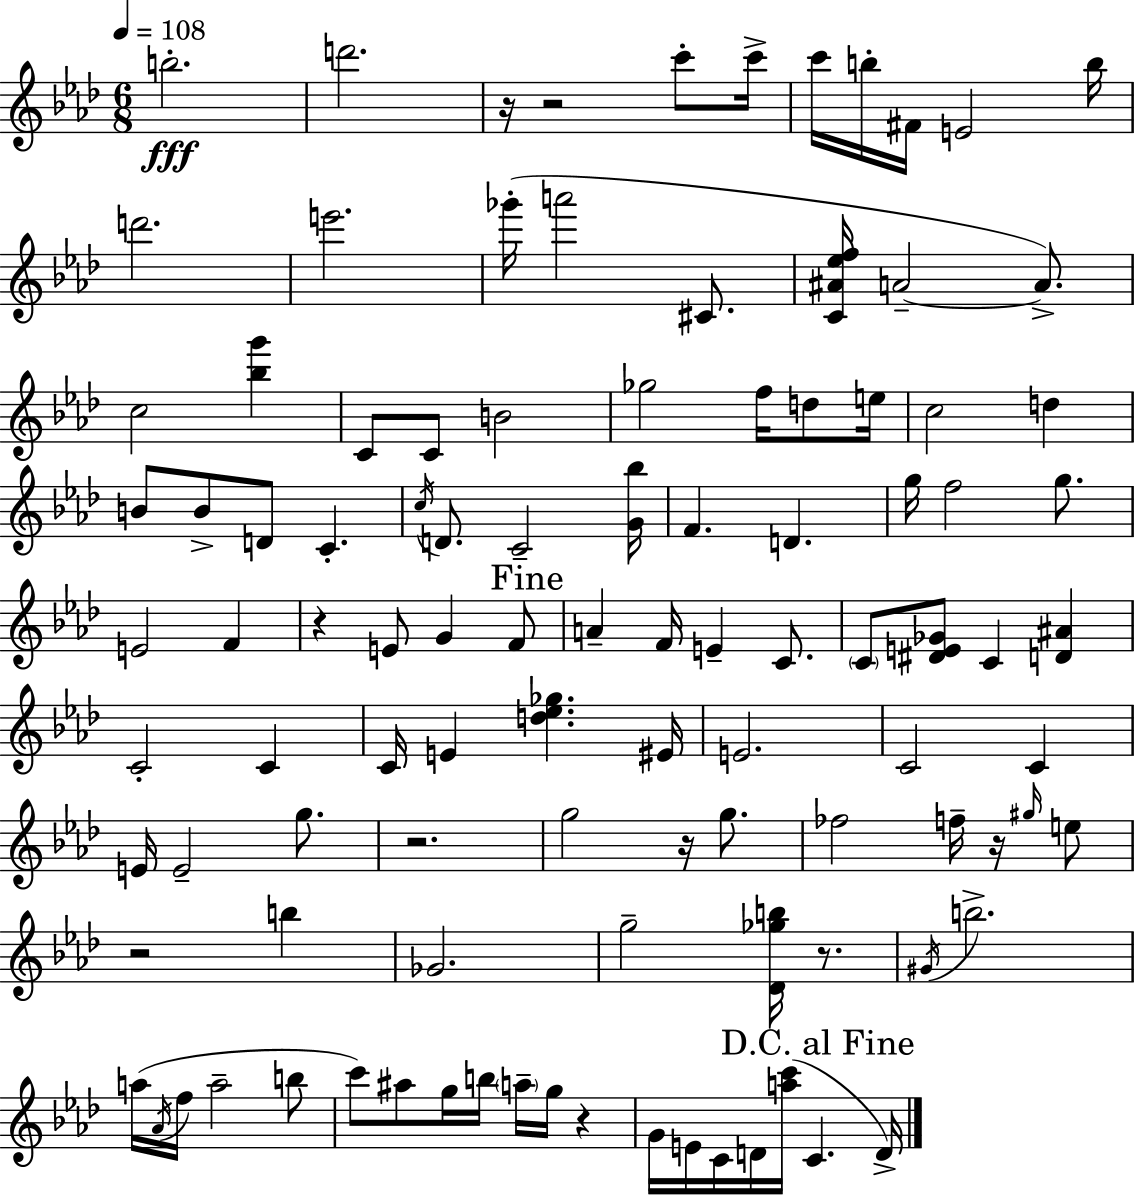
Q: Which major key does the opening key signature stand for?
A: Ab major